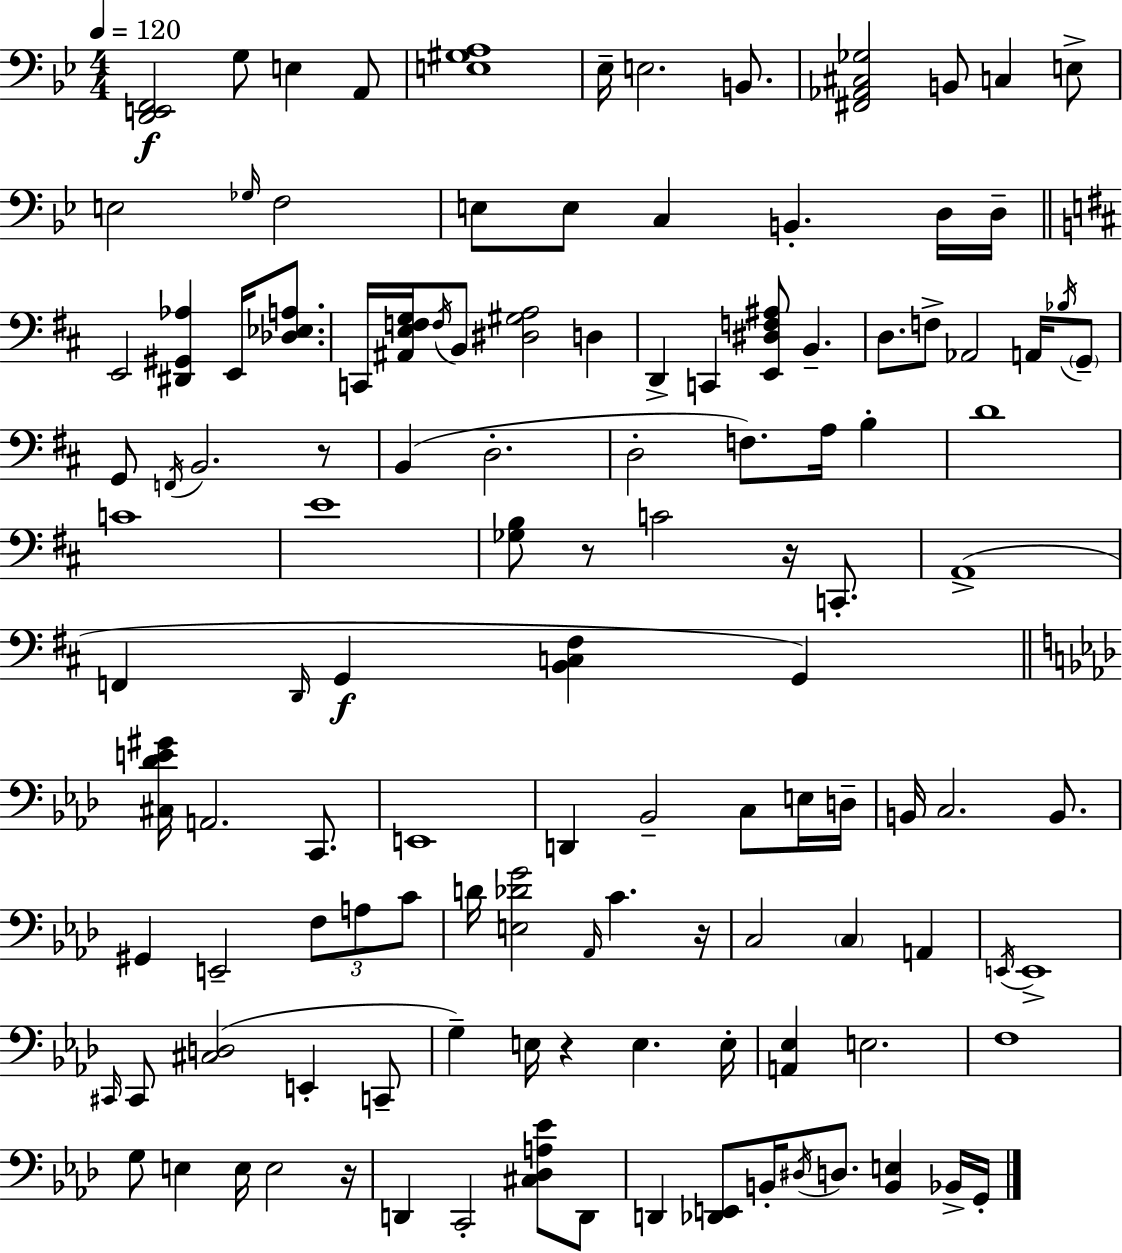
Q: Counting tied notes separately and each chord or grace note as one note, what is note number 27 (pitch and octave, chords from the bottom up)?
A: [A#2,E3,F3,G3]